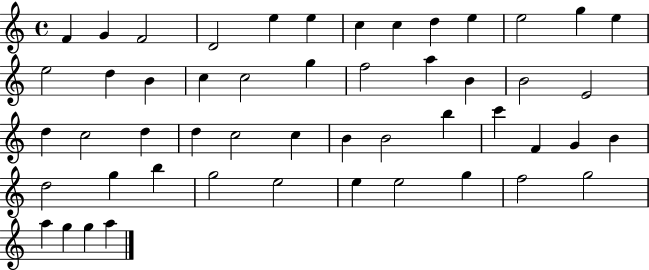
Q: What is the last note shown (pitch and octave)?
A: A5